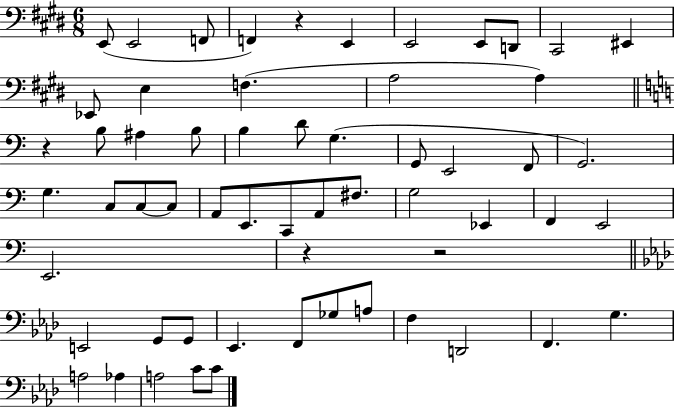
E2/e E2/h F2/e F2/q R/q E2/q E2/h E2/e D2/e C#2/h E#2/q Eb2/e E3/q F3/q. A3/h A3/q R/q B3/e A#3/q B3/e B3/q D4/e G3/q. G2/e E2/h F2/e G2/h. G3/q. C3/e C3/e C3/e A2/e E2/e. C2/e A2/e F#3/e. G3/h Eb2/q F2/q E2/h E2/h. R/q R/h E2/h G2/e G2/e Eb2/q. F2/e Gb3/e A3/e F3/q D2/h F2/q. G3/q. A3/h Ab3/q A3/h C4/e C4/e